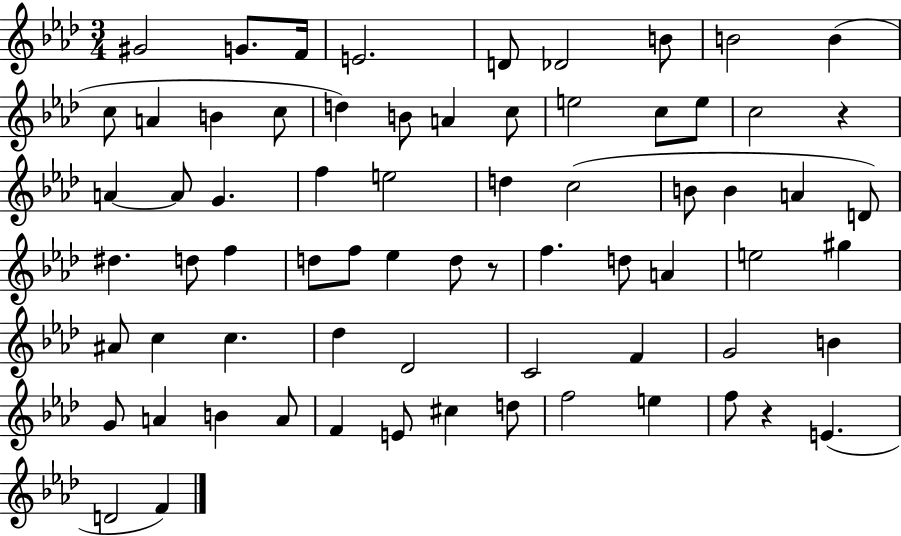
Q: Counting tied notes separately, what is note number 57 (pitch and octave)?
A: A4